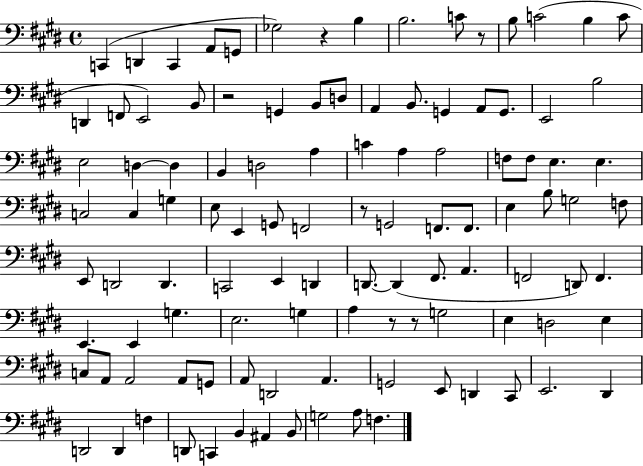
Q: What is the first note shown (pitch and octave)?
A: C2